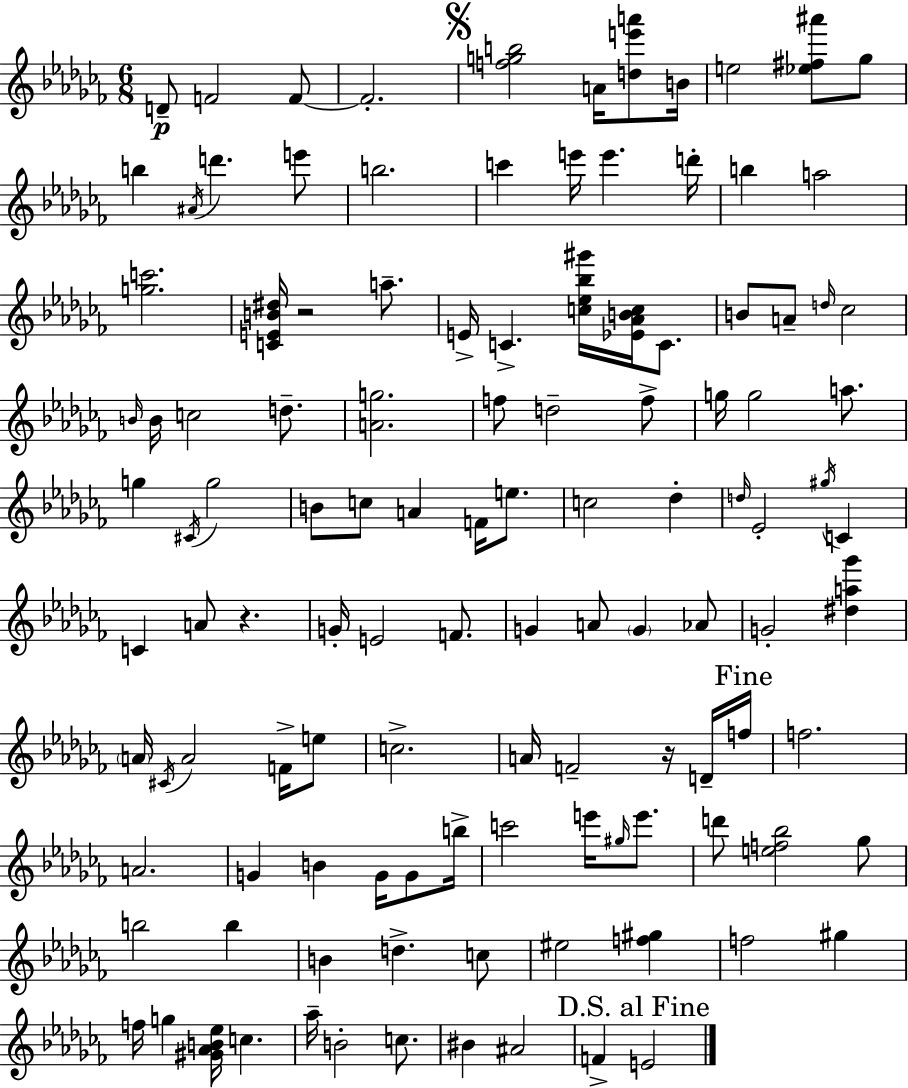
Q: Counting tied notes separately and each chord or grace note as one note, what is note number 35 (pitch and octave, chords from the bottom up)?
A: B4